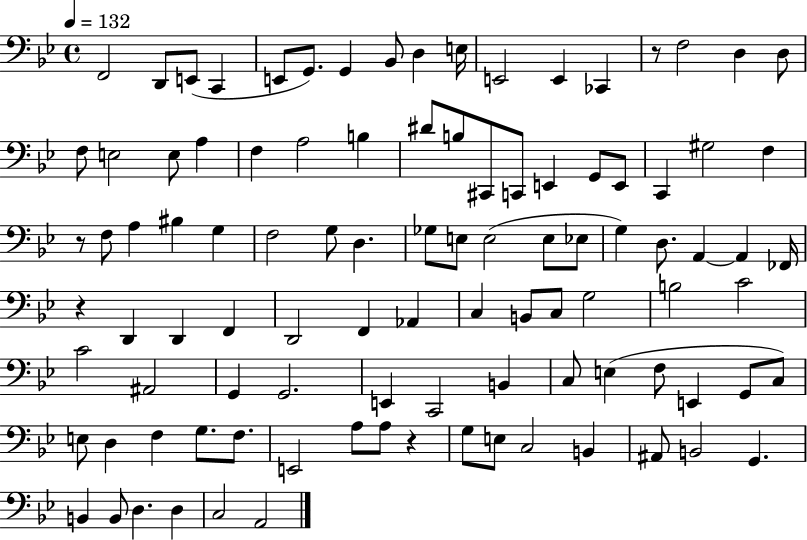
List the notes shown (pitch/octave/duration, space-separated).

F2/h D2/e E2/e C2/q E2/e G2/e. G2/q Bb2/e D3/q E3/s E2/h E2/q Cb2/q R/e F3/h D3/q D3/e F3/e E3/h E3/e A3/q F3/q A3/h B3/q D#4/e B3/e C#2/e C2/e E2/q G2/e E2/e C2/q G#3/h F3/q R/e F3/e A3/q B#3/q G3/q F3/h G3/e D3/q. Gb3/e E3/e E3/h E3/e Eb3/e G3/q D3/e. A2/q A2/q Fb2/s R/q D2/q D2/q F2/q D2/h F2/q Ab2/q C3/q B2/e C3/e G3/h B3/h C4/h C4/h A#2/h G2/q G2/h. E2/q C2/h B2/q C3/e E3/q F3/e E2/q G2/e C3/e E3/e D3/q F3/q G3/e. F3/e. E2/h A3/e A3/e R/q G3/e E3/e C3/h B2/q A#2/e B2/h G2/q. B2/q B2/e D3/q. D3/q C3/h A2/h